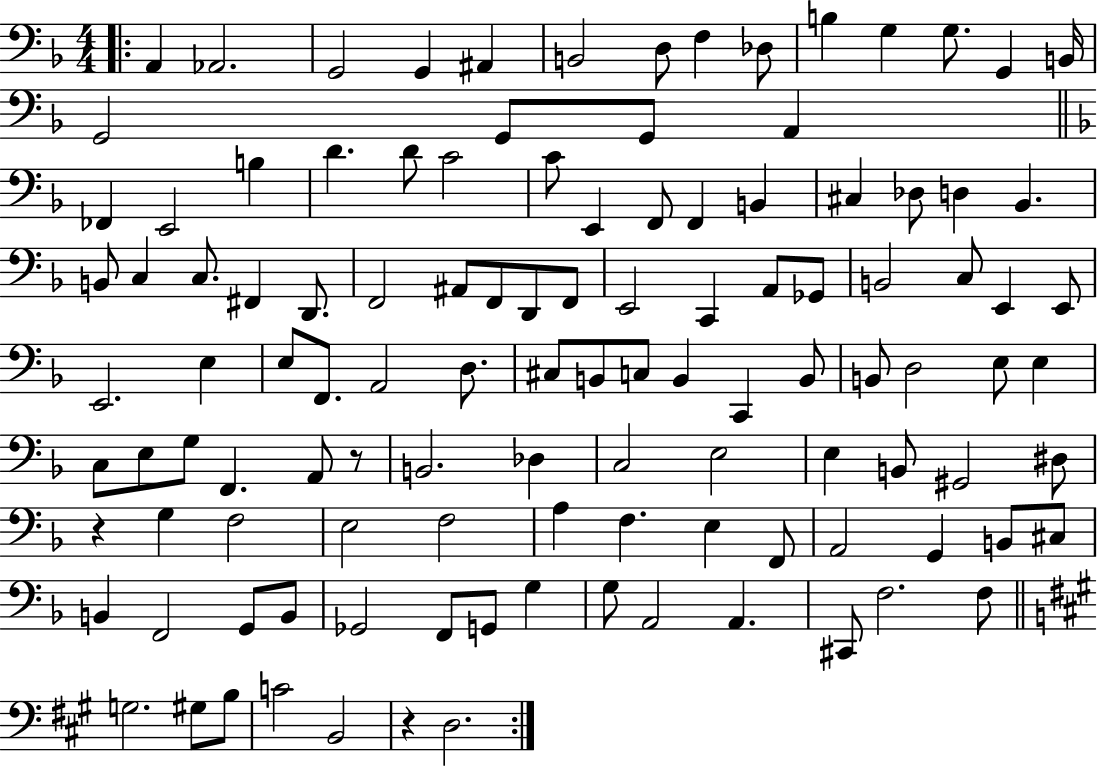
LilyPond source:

{
  \clef bass
  \numericTimeSignature
  \time 4/4
  \key f \major
  \repeat volta 2 { \bar ".|:" a,4 aes,2. | g,2 g,4 ais,4 | b,2 d8 f4 des8 | b4 g4 g8. g,4 b,16 | \break g,2 g,8 g,8 a,4 | \bar "||" \break \key f \major fes,4 e,2 b4 | d'4. d'8 c'2 | c'8 e,4 f,8 f,4 b,4 | cis4 des8 d4 bes,4. | \break b,8 c4 c8. fis,4 d,8. | f,2 ais,8 f,8 d,8 f,8 | e,2 c,4 a,8 ges,8 | b,2 c8 e,4 e,8 | \break e,2. e4 | e8 f,8. a,2 d8. | cis8 b,8 c8 b,4 c,4 b,8 | b,8 d2 e8 e4 | \break c8 e8 g8 f,4. a,8 r8 | b,2. des4 | c2 e2 | e4 b,8 gis,2 dis8 | \break r4 g4 f2 | e2 f2 | a4 f4. e4 f,8 | a,2 g,4 b,8 cis8 | \break b,4 f,2 g,8 b,8 | ges,2 f,8 g,8 g4 | g8 a,2 a,4. | cis,8 f2. f8 | \break \bar "||" \break \key a \major g2. gis8 b8 | c'2 b,2 | r4 d2. | }
}